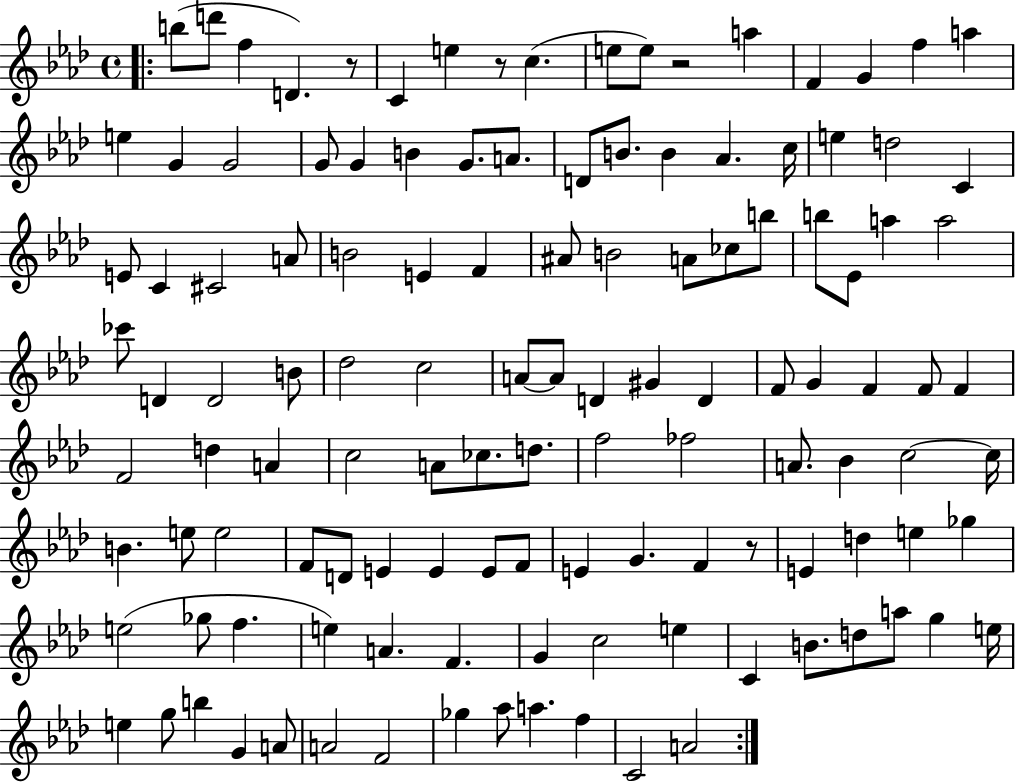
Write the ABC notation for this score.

X:1
T:
M:C
L:1/8
K:Ab
|: (=b =d' f2 =D3) z | C2 =e2 z (c3 | =e =e) z4 =a2 | F2 G2 f2 =a2 |
=e2 G2 G4 | G G2 =B2 G3/2 =A3/2 | =D =B3/2 =B2 A3 c/2 | =e2 =d4 C2 |
=E C2 ^C4 =A | =B4 =E2 F2 | ^A =B4 =A _c =b | =b E =a2 =a4 |
_c' =D2 =D4 =B | d4 c4 | =A- =A =D2 ^G2 =D2 | F G2 F2 F F2 |
F4 =d2 =A2 | c4 =A _c3/2 =d3/2 | f4 _f4 | =A3/2 B2 c4- c/2 |
=B3 =e =e4 | F =D =E2 =E2 =E F | =E2 G3 F2 z | =E2 =d2 =e2 _g2 |
(=e4 _g f3 | =e2) =A3 F3 | G2 c4 =e2 | C2 =B3/2 =d =a g2 =e/2 |
=e2 g =b2 G2 =A | =A4 F4 | _g2 a =a3 f2 | C4 =A4 :|